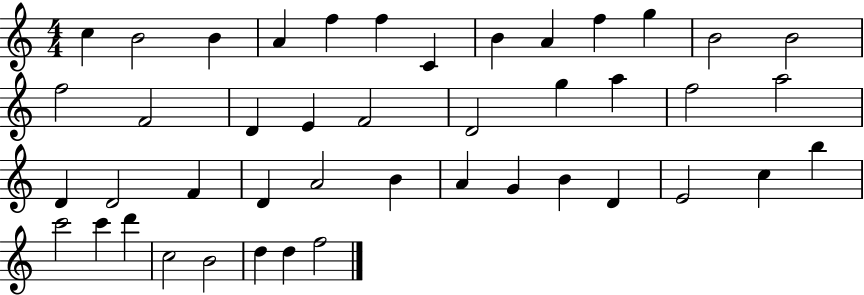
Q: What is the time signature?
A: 4/4